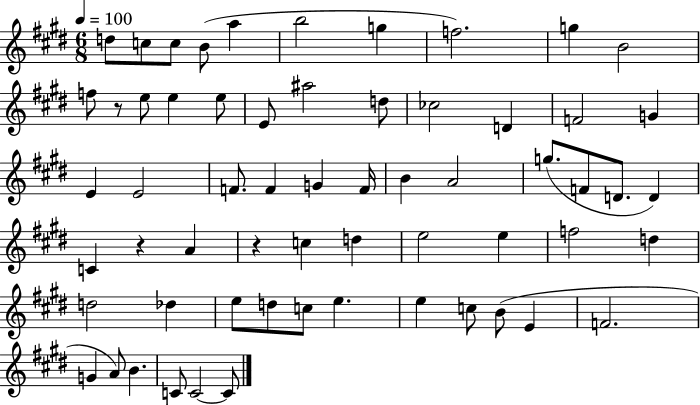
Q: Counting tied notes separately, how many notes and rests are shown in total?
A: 61